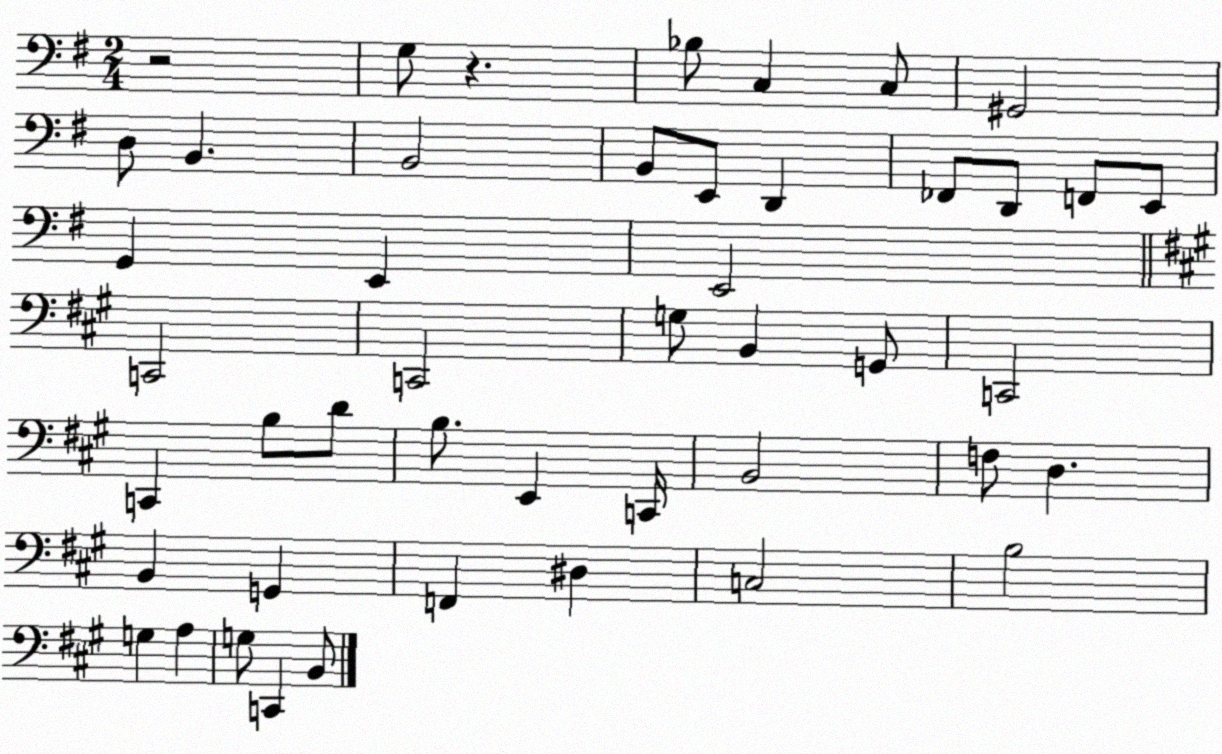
X:1
T:
M:2/4
L:1/8
K:G clef=bass
z4 | G, z3 | _B, C,2 C, | ^G,,4 |
D, B,,3 | B,,4 | B,, E,, D,,2 | _F,, D,, =F,, E,, |
G,,2 E,,2 | E,,4 ||
K:A clef=bass
=C,,4 | =C,,4 | =G, B,,2 =G,, | =C,,4 |
=C,,2 B, D | B,3/2 E,,2 =C,,/2 | B,,4 | =F, D,3 |
B,,2 =G,,2 | =F,,2 ^D,2 | =C,4 | B,4 |
=G,2 A,2 | =G, =C,,2 B,, |]